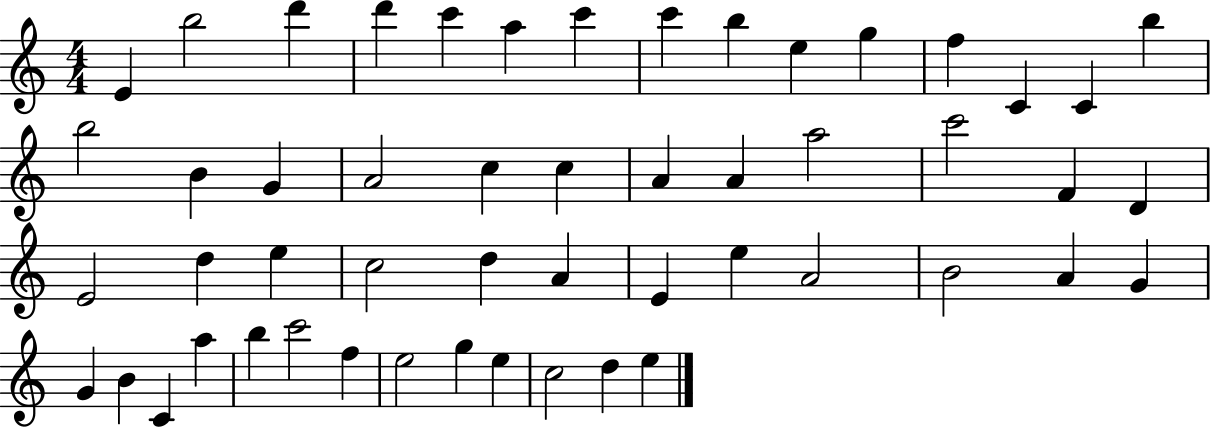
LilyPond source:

{
  \clef treble
  \numericTimeSignature
  \time 4/4
  \key c \major
  e'4 b''2 d'''4 | d'''4 c'''4 a''4 c'''4 | c'''4 b''4 e''4 g''4 | f''4 c'4 c'4 b''4 | \break b''2 b'4 g'4 | a'2 c''4 c''4 | a'4 a'4 a''2 | c'''2 f'4 d'4 | \break e'2 d''4 e''4 | c''2 d''4 a'4 | e'4 e''4 a'2 | b'2 a'4 g'4 | \break g'4 b'4 c'4 a''4 | b''4 c'''2 f''4 | e''2 g''4 e''4 | c''2 d''4 e''4 | \break \bar "|."
}